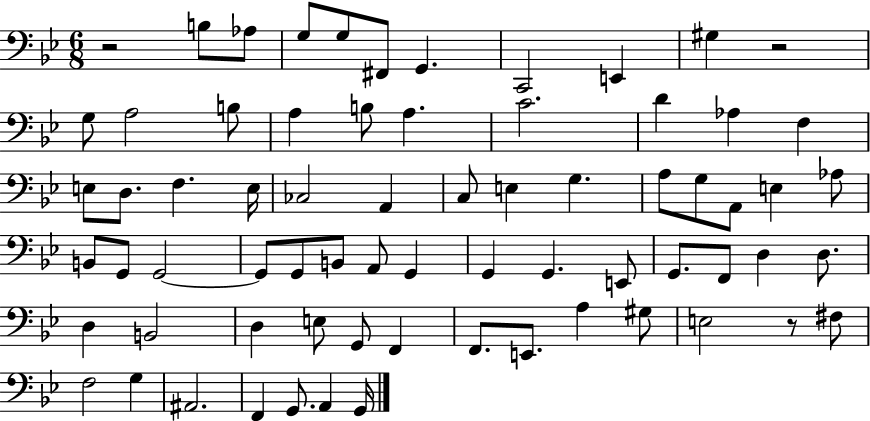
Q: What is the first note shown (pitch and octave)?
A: B3